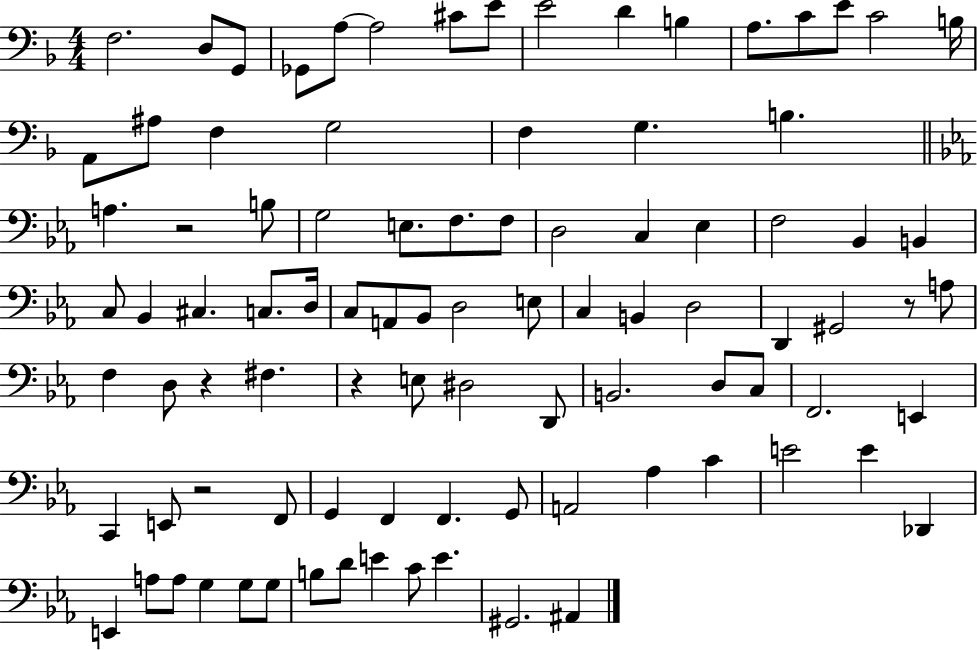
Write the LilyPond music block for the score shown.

{
  \clef bass
  \numericTimeSignature
  \time 4/4
  \key f \major
  f2. d8 g,8 | ges,8 a8~ a2 cis'8 e'8 | e'2 d'4 b4 | a8. c'8 e'8 c'2 b16 | \break a,8 ais8 f4 g2 | f4 g4. b4. | \bar "||" \break \key ees \major a4. r2 b8 | g2 e8. f8. f8 | d2 c4 ees4 | f2 bes,4 b,4 | \break c8 bes,4 cis4. c8. d16 | c8 a,8 bes,8 d2 e8 | c4 b,4 d2 | d,4 gis,2 r8 a8 | \break f4 d8 r4 fis4. | r4 e8 dis2 d,8 | b,2. d8 c8 | f,2. e,4 | \break c,4 e,8 r2 f,8 | g,4 f,4 f,4. g,8 | a,2 aes4 c'4 | e'2 e'4 des,4 | \break e,4 a8 a8 g4 g8 g8 | b8 d'8 e'4 c'8 e'4. | gis,2. ais,4 | \bar "|."
}